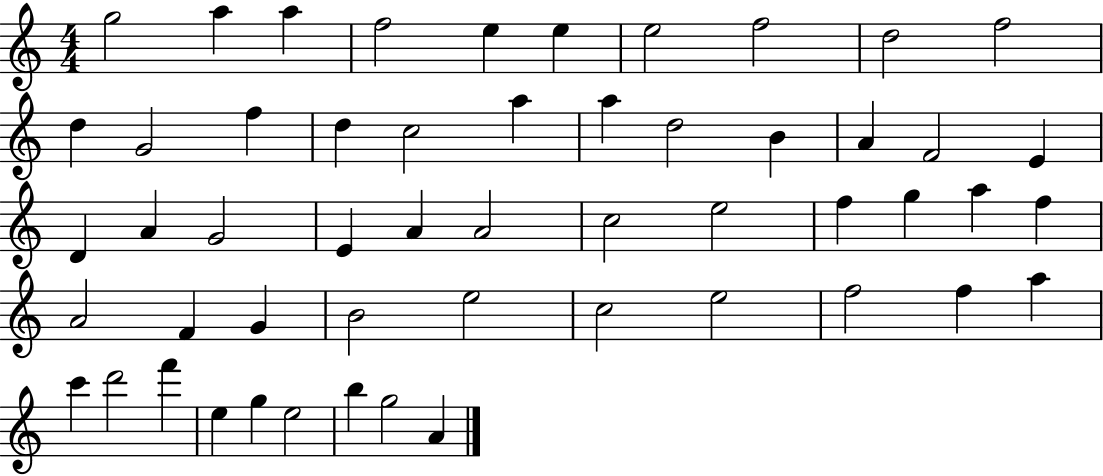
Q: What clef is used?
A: treble